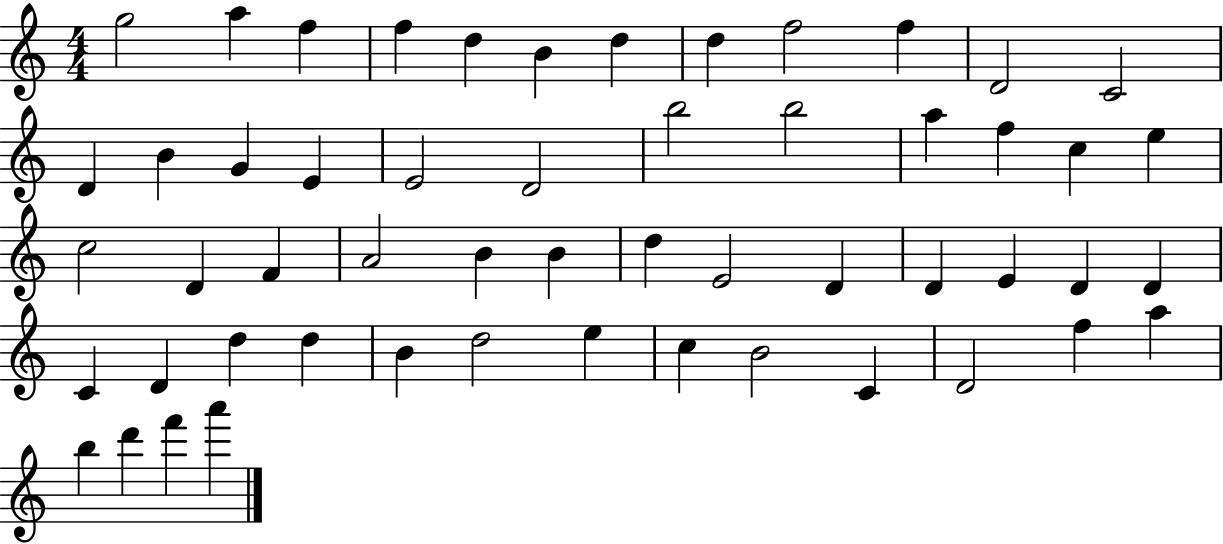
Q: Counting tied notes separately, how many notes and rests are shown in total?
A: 54